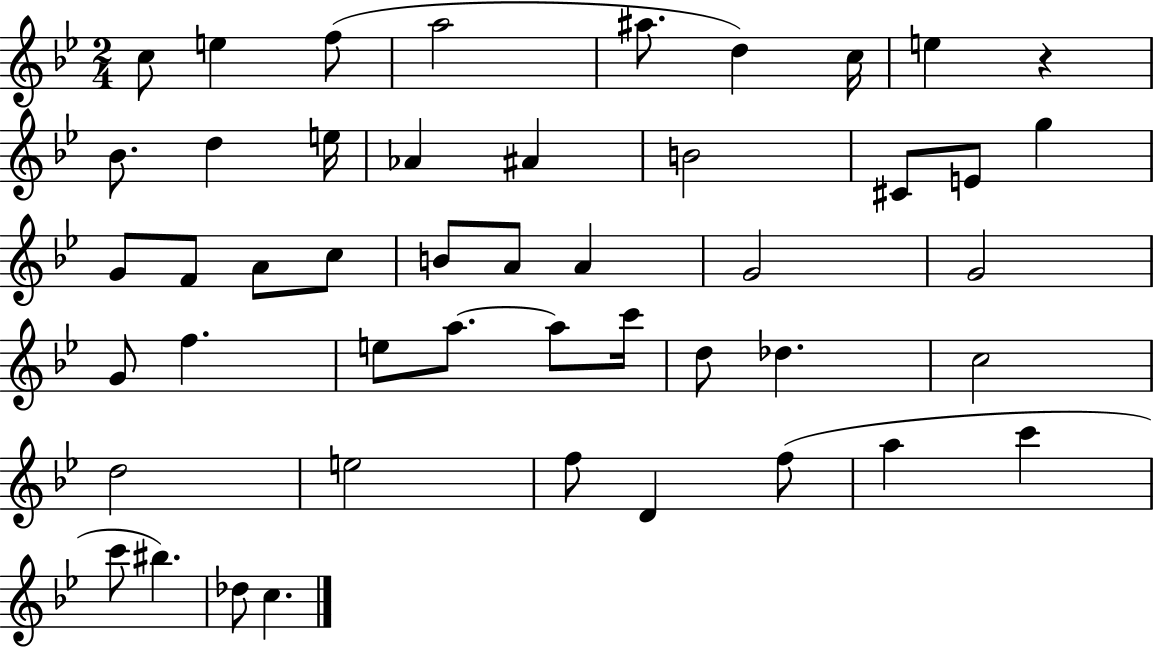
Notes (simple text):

C5/e E5/q F5/e A5/h A#5/e. D5/q C5/s E5/q R/q Bb4/e. D5/q E5/s Ab4/q A#4/q B4/h C#4/e E4/e G5/q G4/e F4/e A4/e C5/e B4/e A4/e A4/q G4/h G4/h G4/e F5/q. E5/e A5/e. A5/e C6/s D5/e Db5/q. C5/h D5/h E5/h F5/e D4/q F5/e A5/q C6/q C6/e B#5/q. Db5/e C5/q.